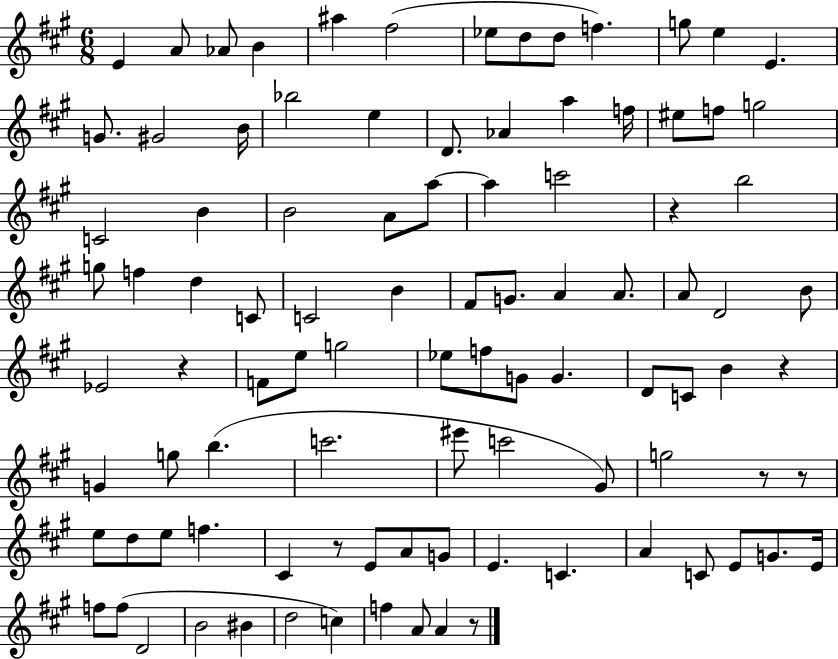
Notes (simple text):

E4/q A4/e Ab4/e B4/q A#5/q F#5/h Eb5/e D5/e D5/e F5/q. G5/e E5/q E4/q. G4/e. G#4/h B4/s Bb5/h E5/q D4/e. Ab4/q A5/q F5/s E#5/e F5/e G5/h C4/h B4/q B4/h A4/e A5/e A5/q C6/h R/q B5/h G5/e F5/q D5/q C4/e C4/h B4/q F#4/e G4/e. A4/q A4/e. A4/e D4/h B4/e Eb4/h R/q F4/e E5/e G5/h Eb5/e F5/e G4/e G4/q. D4/e C4/e B4/q R/q G4/q G5/e B5/q. C6/h. E#6/e C6/h G#4/e G5/h R/e R/e E5/e D5/e E5/e F5/q. C#4/q R/e E4/e A4/e G4/e E4/q. C4/q. A4/q C4/e E4/e G4/e. E4/s F5/e F5/e D4/h B4/h B#4/q D5/h C5/q F5/q A4/e A4/q R/e